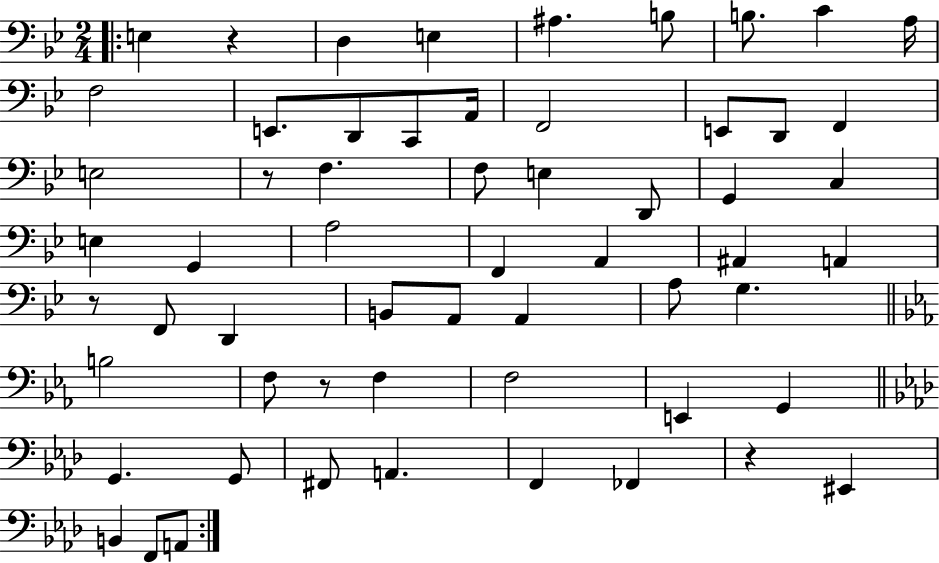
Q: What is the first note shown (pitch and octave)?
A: E3